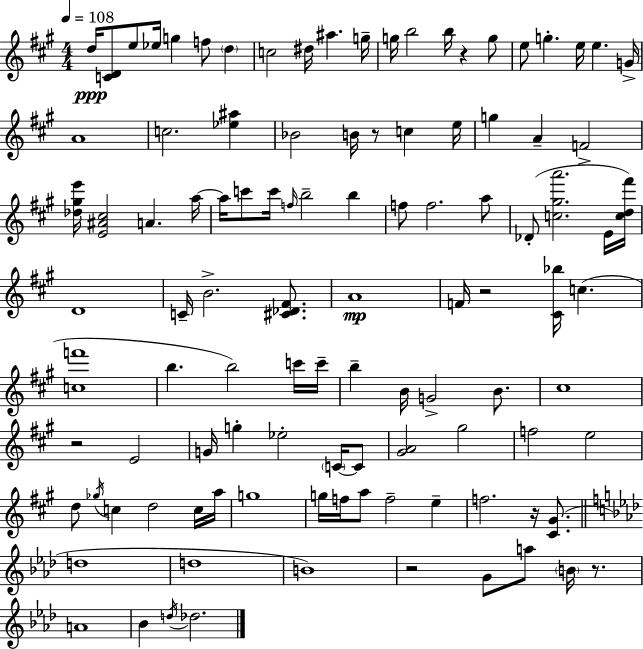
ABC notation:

X:1
T:
M:4/4
L:1/8
Q:1/4=108
K:A
!ppp!d/2 [=CD] e _e/2 =g2 =f d2 | =c4 ^d/2 ^a3 !tenuto!=g/2 | =g/2 b4 b/2 z2 =g | e .=g3 e/2 e3 !accent!=G/2 |
A8 | =c6 [_e^a]2 | _B4 =B/2 z =c2 e/2 | =g2 !tenuto!A2 !accent!=F4 |
[_dge']/2 [E^Ac]4 =A3 =a/2- | a/2 =c' =c'/2 {=f/2} !tenuto!b4 b2 | =f =f6 a | (._D [=cga']6 E/2 [=c=df']/2) |
D8 | !tenuto!=C/2 !accent!B6 [^C_DF]3/2 | !mp!A8 | =F/2 z4 [C_b]/2 (=c3 |
[=c=f']8 | b3 b4) =c'/2 !tenuto!=c'/2 | !tenuto!b2 B/2 !accent!=G4 B3/2 | c8 |
z4 E4 | =G/2 .=g2 ._e4 =C/2- =C | [GA]4 g4 | =f4 e4 |
d {/_g/2} =c2 d4 =c/2 a/2 | =g8 | =g/2 =f/2 a !tenuto!=f4 !tenuto!e2 | =f6 z/2 ([CG]3/2 ||
K:Ab
=d8 | =d8 | =B8) | z4 G =a =B/2 z3/2 |
=A8 | B2 {/=d/2} _d6 |]